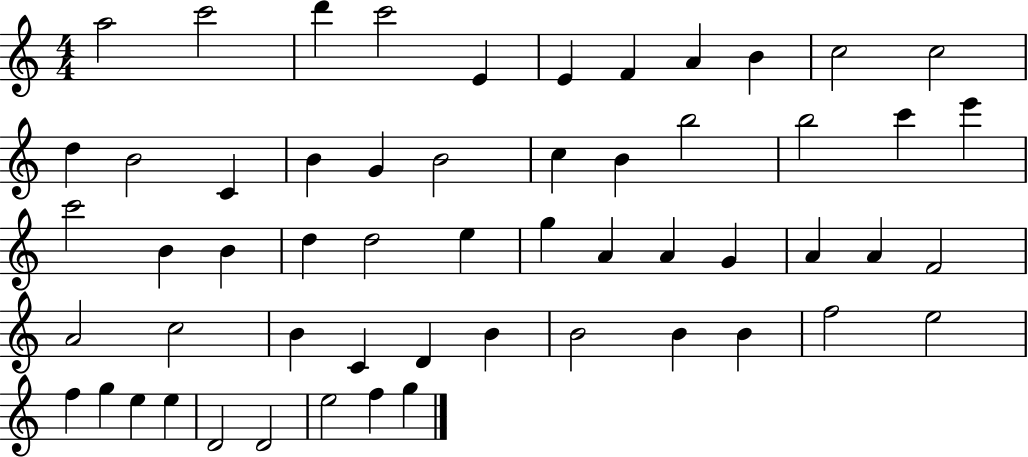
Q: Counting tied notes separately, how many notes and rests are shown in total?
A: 56